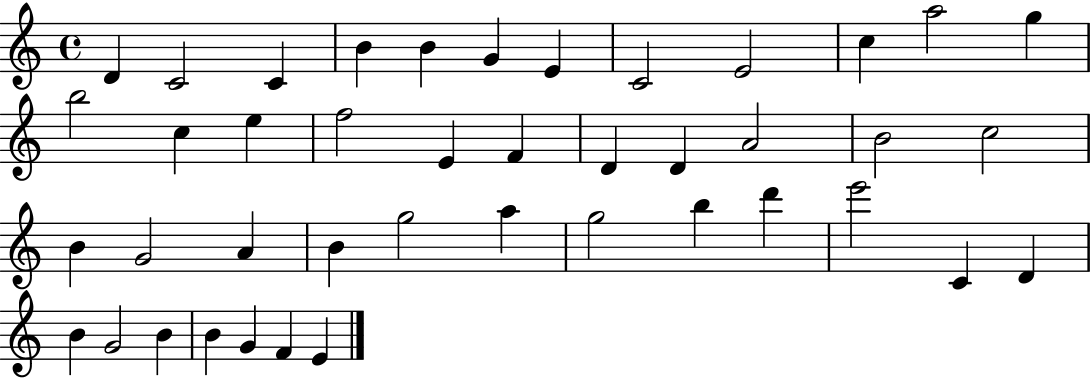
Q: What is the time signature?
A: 4/4